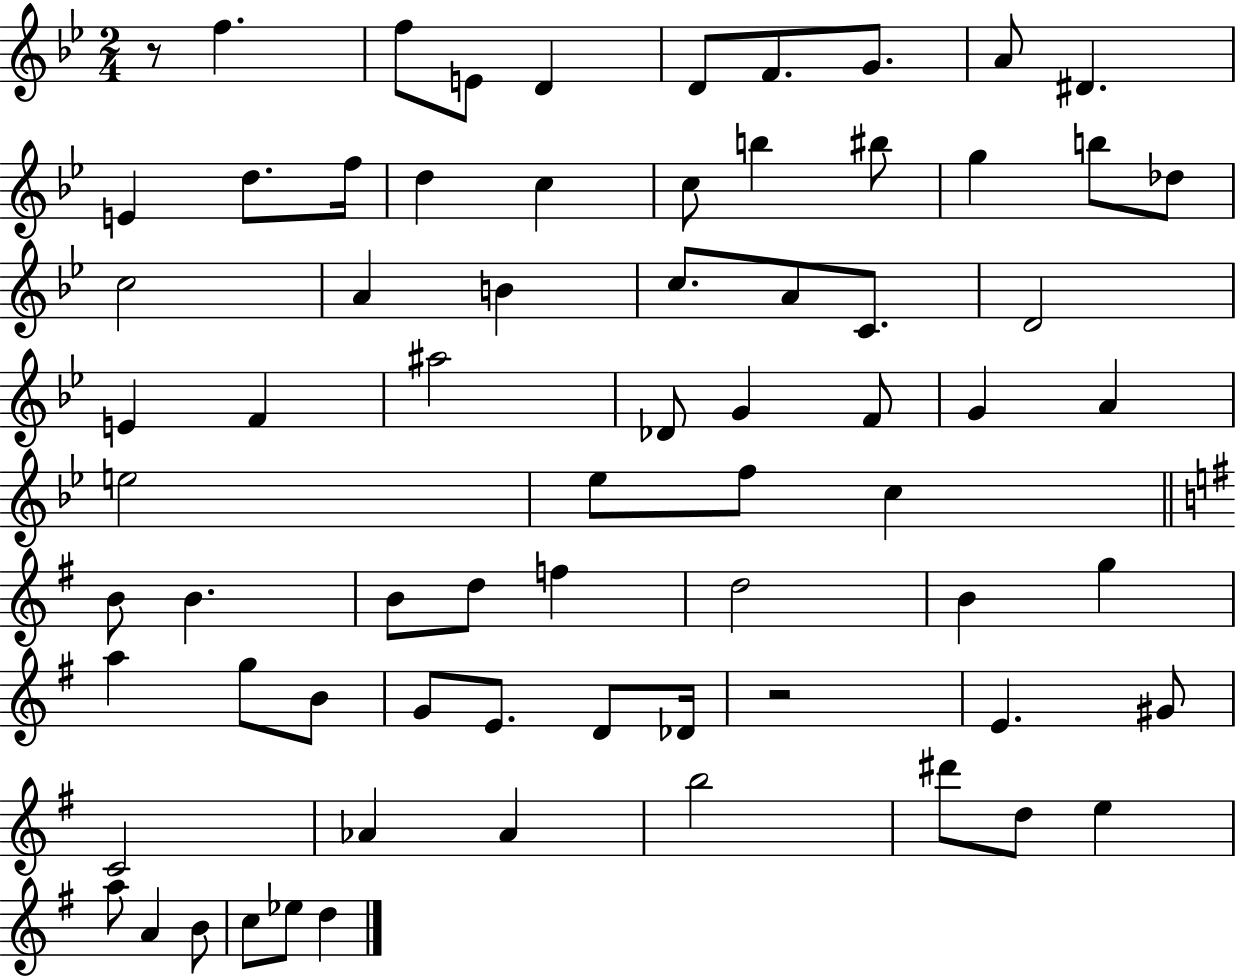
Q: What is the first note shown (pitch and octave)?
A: F5